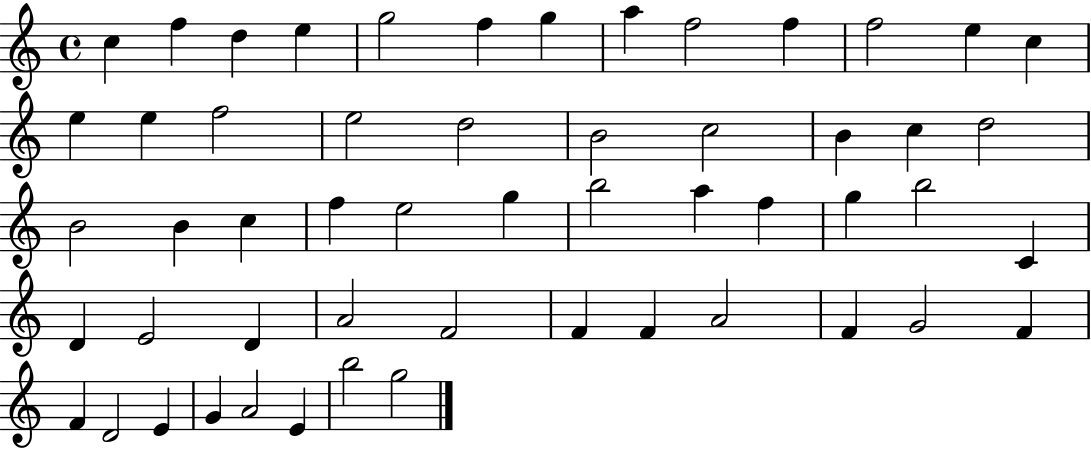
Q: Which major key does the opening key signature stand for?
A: C major